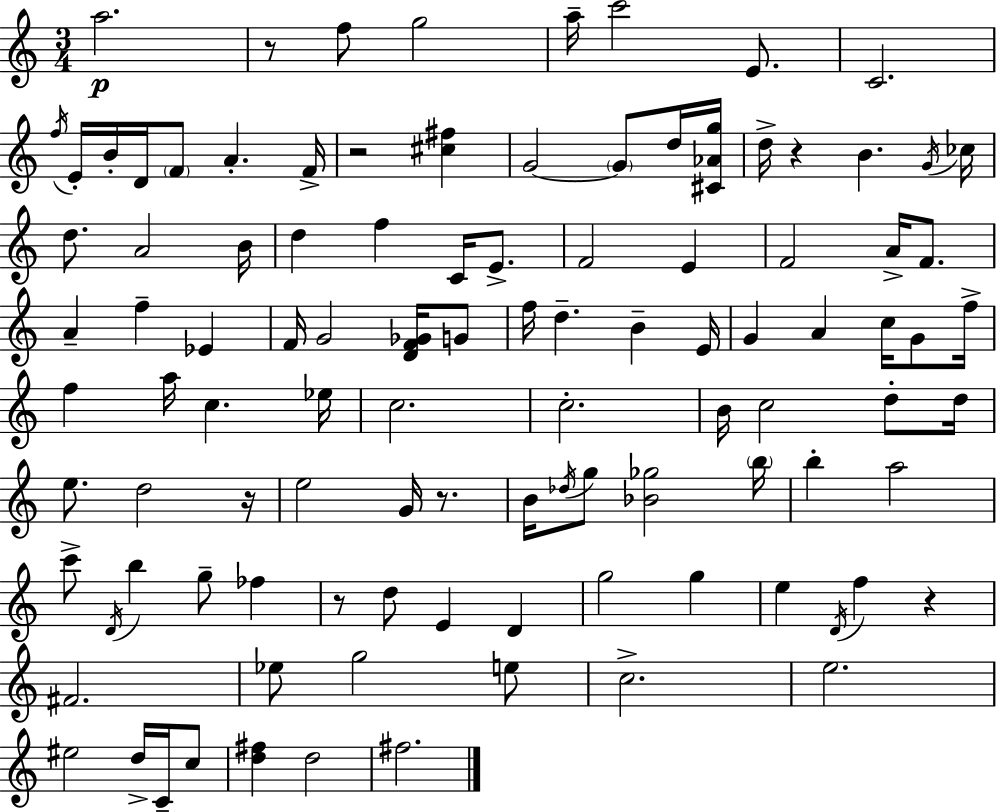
X:1
T:
M:3/4
L:1/8
K:C
!p!a6 | z f g4 | !tenuto!a/2 c'4 E3/2 | C6 |
{/f/2} .E/2 .B/2 D/2 F .A3 !accent!F/2 | z4 [^c^f]2 | G4- G d/2 [^C_Ag]/2 | !accent!d/2 z2 B3 {/G/2} _c/2 |
d3/2 A4 B/2 | d2 f2 C/2 !accent!E3/2 | F4 E2 | F4 !accent!A/2 F3/2 |
!tenuto!A2 !tenuto!f2 _E2 | F/2 G4 [DF_G]/2 =G | f/2 !tenuto!d3 !tenuto!B2 E/2 | G2 A2 c/2 G !accent!f/2 |
f2 a/2 c3 _e/2 | c6 | .c6 | B/2 c4 .d d/2 |
e3/2 d4 z/2 | e4 G/2 z3/2 | B/2 {/_d/2} g [_B_g]4 =b/2 | .b2 a4 |
!accent!c' {/D/2} b2 !tenuto!g _f2 | z d E2 D2 | g4 g2 | e2 {/D/2} f2 z2 |
^F6 | _e g4 =e | !accent!c6 | e6 |
^e4 !accent!d/2 !tenuto!C/2 c | [d^f]2 d4 | ^f6 |]